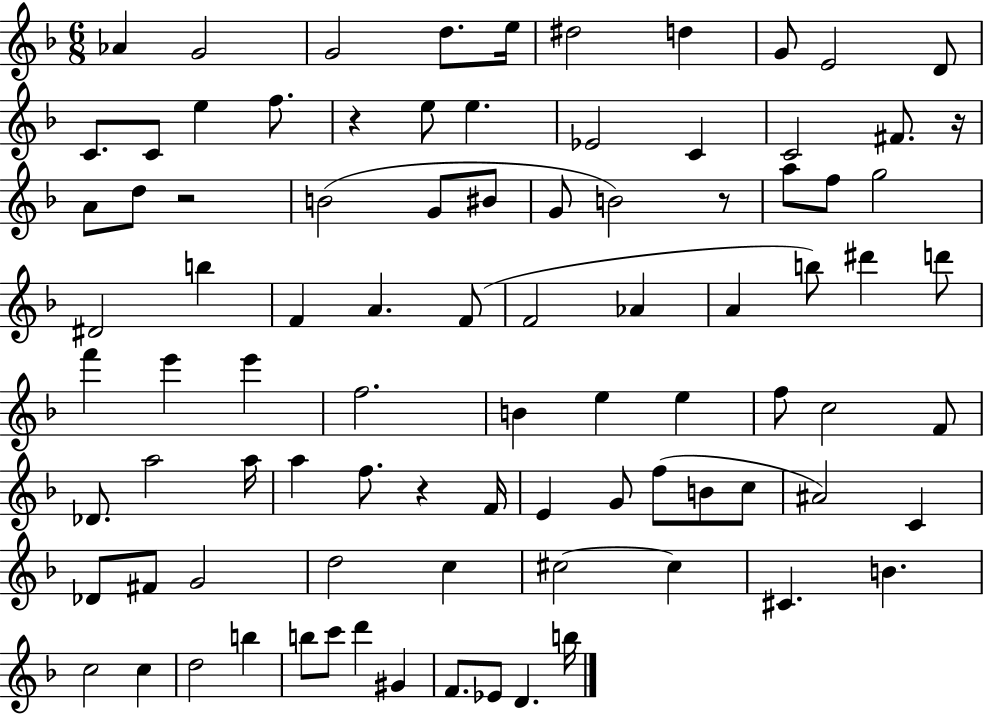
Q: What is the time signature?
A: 6/8